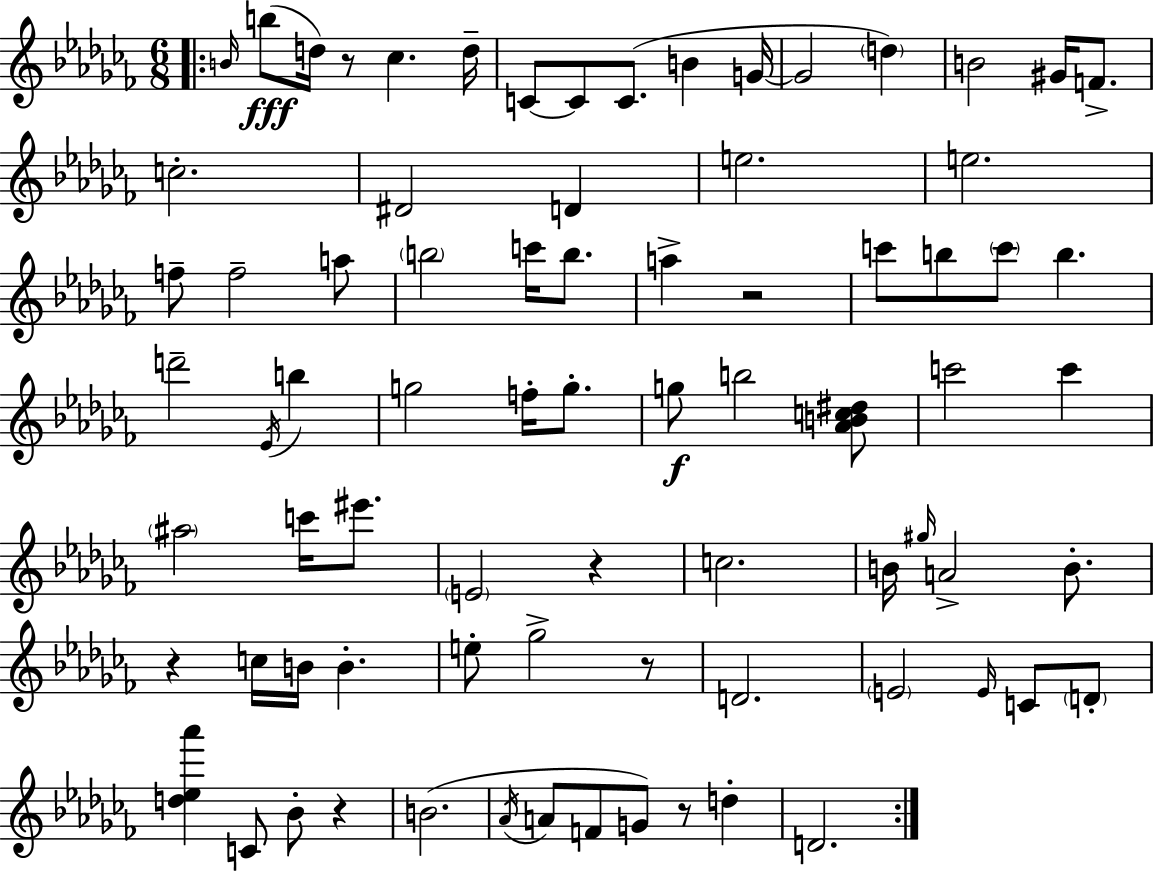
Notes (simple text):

{B4/s} B5/e D5/s R/e Cb5/q. D5/s C4/e C4/e C4/e. B4/q G4/s G4/h D5/q B4/h G#4/s F4/e. C5/h. D#4/h D4/q E5/h. E5/h. F5/e F5/h A5/e B5/h C6/s B5/e. A5/q R/h C6/e B5/e C6/e B5/q. D6/h {Eb4/s} B5/q G5/h F5/s G5/e. G5/e B5/h [Ab4,B4,C5,D#5]/e C6/h C6/q A#5/h C6/s E#6/e. E4/h R/q C5/h. B4/s {G#5/s} A4/h B4/e. R/q C5/s B4/s B4/q. E5/e Gb5/h R/e D4/h. E4/h {E4/s} C4/e D4/e [D5,Eb5,Ab6]/q C4/e Bb4/e R/q B4/h. {Ab4/s} A4/e F4/e G4/e R/e D5/q D4/h.